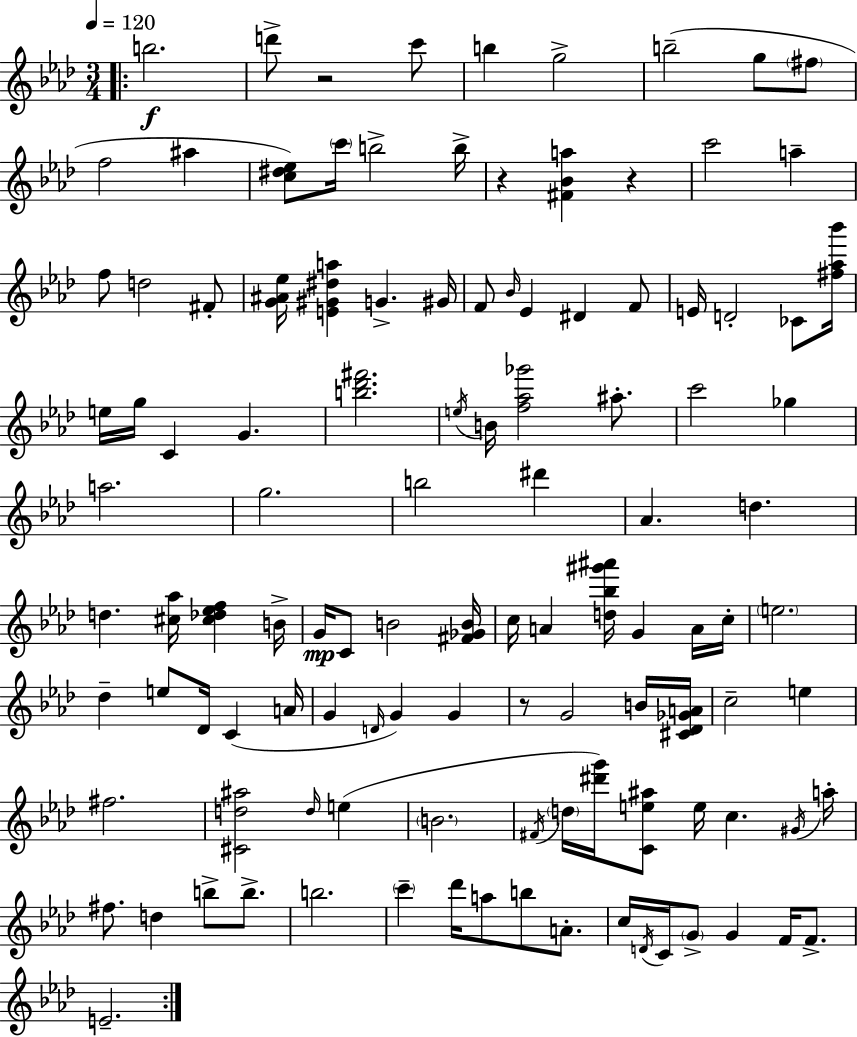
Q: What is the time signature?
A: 3/4